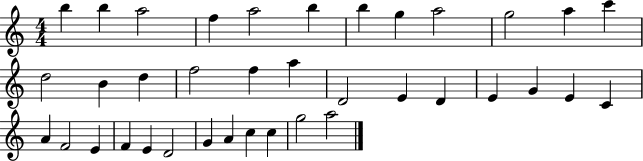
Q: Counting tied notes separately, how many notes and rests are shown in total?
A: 37